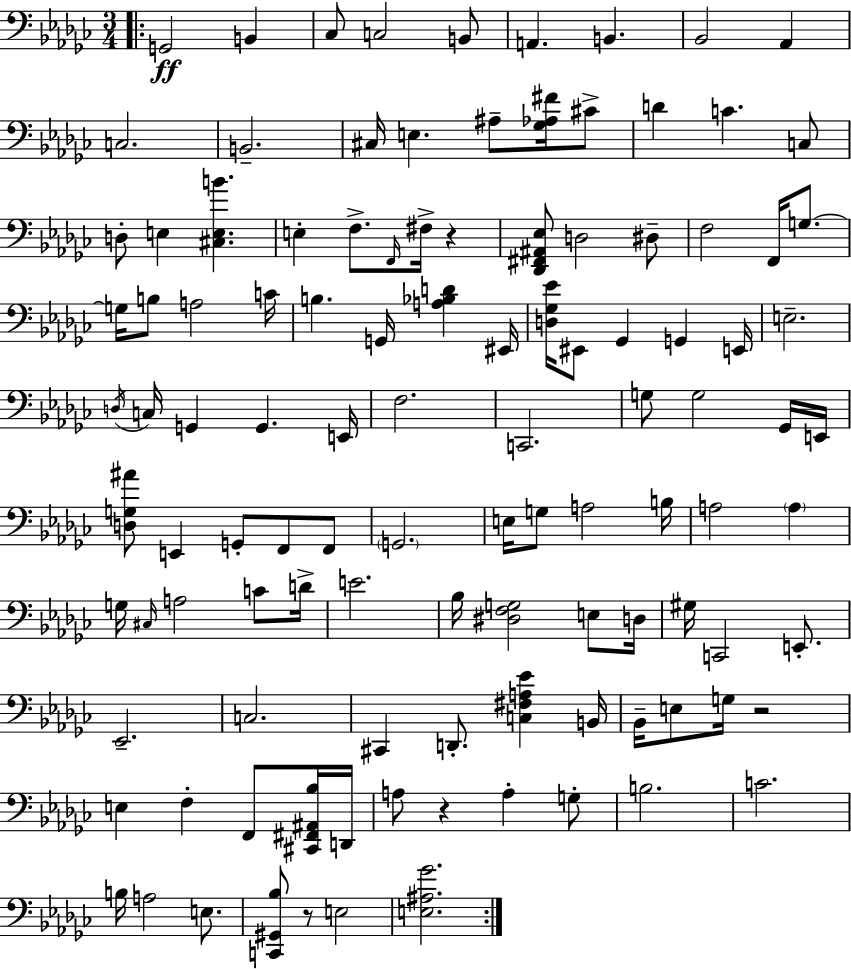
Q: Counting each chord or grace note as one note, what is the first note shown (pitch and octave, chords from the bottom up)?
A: G2